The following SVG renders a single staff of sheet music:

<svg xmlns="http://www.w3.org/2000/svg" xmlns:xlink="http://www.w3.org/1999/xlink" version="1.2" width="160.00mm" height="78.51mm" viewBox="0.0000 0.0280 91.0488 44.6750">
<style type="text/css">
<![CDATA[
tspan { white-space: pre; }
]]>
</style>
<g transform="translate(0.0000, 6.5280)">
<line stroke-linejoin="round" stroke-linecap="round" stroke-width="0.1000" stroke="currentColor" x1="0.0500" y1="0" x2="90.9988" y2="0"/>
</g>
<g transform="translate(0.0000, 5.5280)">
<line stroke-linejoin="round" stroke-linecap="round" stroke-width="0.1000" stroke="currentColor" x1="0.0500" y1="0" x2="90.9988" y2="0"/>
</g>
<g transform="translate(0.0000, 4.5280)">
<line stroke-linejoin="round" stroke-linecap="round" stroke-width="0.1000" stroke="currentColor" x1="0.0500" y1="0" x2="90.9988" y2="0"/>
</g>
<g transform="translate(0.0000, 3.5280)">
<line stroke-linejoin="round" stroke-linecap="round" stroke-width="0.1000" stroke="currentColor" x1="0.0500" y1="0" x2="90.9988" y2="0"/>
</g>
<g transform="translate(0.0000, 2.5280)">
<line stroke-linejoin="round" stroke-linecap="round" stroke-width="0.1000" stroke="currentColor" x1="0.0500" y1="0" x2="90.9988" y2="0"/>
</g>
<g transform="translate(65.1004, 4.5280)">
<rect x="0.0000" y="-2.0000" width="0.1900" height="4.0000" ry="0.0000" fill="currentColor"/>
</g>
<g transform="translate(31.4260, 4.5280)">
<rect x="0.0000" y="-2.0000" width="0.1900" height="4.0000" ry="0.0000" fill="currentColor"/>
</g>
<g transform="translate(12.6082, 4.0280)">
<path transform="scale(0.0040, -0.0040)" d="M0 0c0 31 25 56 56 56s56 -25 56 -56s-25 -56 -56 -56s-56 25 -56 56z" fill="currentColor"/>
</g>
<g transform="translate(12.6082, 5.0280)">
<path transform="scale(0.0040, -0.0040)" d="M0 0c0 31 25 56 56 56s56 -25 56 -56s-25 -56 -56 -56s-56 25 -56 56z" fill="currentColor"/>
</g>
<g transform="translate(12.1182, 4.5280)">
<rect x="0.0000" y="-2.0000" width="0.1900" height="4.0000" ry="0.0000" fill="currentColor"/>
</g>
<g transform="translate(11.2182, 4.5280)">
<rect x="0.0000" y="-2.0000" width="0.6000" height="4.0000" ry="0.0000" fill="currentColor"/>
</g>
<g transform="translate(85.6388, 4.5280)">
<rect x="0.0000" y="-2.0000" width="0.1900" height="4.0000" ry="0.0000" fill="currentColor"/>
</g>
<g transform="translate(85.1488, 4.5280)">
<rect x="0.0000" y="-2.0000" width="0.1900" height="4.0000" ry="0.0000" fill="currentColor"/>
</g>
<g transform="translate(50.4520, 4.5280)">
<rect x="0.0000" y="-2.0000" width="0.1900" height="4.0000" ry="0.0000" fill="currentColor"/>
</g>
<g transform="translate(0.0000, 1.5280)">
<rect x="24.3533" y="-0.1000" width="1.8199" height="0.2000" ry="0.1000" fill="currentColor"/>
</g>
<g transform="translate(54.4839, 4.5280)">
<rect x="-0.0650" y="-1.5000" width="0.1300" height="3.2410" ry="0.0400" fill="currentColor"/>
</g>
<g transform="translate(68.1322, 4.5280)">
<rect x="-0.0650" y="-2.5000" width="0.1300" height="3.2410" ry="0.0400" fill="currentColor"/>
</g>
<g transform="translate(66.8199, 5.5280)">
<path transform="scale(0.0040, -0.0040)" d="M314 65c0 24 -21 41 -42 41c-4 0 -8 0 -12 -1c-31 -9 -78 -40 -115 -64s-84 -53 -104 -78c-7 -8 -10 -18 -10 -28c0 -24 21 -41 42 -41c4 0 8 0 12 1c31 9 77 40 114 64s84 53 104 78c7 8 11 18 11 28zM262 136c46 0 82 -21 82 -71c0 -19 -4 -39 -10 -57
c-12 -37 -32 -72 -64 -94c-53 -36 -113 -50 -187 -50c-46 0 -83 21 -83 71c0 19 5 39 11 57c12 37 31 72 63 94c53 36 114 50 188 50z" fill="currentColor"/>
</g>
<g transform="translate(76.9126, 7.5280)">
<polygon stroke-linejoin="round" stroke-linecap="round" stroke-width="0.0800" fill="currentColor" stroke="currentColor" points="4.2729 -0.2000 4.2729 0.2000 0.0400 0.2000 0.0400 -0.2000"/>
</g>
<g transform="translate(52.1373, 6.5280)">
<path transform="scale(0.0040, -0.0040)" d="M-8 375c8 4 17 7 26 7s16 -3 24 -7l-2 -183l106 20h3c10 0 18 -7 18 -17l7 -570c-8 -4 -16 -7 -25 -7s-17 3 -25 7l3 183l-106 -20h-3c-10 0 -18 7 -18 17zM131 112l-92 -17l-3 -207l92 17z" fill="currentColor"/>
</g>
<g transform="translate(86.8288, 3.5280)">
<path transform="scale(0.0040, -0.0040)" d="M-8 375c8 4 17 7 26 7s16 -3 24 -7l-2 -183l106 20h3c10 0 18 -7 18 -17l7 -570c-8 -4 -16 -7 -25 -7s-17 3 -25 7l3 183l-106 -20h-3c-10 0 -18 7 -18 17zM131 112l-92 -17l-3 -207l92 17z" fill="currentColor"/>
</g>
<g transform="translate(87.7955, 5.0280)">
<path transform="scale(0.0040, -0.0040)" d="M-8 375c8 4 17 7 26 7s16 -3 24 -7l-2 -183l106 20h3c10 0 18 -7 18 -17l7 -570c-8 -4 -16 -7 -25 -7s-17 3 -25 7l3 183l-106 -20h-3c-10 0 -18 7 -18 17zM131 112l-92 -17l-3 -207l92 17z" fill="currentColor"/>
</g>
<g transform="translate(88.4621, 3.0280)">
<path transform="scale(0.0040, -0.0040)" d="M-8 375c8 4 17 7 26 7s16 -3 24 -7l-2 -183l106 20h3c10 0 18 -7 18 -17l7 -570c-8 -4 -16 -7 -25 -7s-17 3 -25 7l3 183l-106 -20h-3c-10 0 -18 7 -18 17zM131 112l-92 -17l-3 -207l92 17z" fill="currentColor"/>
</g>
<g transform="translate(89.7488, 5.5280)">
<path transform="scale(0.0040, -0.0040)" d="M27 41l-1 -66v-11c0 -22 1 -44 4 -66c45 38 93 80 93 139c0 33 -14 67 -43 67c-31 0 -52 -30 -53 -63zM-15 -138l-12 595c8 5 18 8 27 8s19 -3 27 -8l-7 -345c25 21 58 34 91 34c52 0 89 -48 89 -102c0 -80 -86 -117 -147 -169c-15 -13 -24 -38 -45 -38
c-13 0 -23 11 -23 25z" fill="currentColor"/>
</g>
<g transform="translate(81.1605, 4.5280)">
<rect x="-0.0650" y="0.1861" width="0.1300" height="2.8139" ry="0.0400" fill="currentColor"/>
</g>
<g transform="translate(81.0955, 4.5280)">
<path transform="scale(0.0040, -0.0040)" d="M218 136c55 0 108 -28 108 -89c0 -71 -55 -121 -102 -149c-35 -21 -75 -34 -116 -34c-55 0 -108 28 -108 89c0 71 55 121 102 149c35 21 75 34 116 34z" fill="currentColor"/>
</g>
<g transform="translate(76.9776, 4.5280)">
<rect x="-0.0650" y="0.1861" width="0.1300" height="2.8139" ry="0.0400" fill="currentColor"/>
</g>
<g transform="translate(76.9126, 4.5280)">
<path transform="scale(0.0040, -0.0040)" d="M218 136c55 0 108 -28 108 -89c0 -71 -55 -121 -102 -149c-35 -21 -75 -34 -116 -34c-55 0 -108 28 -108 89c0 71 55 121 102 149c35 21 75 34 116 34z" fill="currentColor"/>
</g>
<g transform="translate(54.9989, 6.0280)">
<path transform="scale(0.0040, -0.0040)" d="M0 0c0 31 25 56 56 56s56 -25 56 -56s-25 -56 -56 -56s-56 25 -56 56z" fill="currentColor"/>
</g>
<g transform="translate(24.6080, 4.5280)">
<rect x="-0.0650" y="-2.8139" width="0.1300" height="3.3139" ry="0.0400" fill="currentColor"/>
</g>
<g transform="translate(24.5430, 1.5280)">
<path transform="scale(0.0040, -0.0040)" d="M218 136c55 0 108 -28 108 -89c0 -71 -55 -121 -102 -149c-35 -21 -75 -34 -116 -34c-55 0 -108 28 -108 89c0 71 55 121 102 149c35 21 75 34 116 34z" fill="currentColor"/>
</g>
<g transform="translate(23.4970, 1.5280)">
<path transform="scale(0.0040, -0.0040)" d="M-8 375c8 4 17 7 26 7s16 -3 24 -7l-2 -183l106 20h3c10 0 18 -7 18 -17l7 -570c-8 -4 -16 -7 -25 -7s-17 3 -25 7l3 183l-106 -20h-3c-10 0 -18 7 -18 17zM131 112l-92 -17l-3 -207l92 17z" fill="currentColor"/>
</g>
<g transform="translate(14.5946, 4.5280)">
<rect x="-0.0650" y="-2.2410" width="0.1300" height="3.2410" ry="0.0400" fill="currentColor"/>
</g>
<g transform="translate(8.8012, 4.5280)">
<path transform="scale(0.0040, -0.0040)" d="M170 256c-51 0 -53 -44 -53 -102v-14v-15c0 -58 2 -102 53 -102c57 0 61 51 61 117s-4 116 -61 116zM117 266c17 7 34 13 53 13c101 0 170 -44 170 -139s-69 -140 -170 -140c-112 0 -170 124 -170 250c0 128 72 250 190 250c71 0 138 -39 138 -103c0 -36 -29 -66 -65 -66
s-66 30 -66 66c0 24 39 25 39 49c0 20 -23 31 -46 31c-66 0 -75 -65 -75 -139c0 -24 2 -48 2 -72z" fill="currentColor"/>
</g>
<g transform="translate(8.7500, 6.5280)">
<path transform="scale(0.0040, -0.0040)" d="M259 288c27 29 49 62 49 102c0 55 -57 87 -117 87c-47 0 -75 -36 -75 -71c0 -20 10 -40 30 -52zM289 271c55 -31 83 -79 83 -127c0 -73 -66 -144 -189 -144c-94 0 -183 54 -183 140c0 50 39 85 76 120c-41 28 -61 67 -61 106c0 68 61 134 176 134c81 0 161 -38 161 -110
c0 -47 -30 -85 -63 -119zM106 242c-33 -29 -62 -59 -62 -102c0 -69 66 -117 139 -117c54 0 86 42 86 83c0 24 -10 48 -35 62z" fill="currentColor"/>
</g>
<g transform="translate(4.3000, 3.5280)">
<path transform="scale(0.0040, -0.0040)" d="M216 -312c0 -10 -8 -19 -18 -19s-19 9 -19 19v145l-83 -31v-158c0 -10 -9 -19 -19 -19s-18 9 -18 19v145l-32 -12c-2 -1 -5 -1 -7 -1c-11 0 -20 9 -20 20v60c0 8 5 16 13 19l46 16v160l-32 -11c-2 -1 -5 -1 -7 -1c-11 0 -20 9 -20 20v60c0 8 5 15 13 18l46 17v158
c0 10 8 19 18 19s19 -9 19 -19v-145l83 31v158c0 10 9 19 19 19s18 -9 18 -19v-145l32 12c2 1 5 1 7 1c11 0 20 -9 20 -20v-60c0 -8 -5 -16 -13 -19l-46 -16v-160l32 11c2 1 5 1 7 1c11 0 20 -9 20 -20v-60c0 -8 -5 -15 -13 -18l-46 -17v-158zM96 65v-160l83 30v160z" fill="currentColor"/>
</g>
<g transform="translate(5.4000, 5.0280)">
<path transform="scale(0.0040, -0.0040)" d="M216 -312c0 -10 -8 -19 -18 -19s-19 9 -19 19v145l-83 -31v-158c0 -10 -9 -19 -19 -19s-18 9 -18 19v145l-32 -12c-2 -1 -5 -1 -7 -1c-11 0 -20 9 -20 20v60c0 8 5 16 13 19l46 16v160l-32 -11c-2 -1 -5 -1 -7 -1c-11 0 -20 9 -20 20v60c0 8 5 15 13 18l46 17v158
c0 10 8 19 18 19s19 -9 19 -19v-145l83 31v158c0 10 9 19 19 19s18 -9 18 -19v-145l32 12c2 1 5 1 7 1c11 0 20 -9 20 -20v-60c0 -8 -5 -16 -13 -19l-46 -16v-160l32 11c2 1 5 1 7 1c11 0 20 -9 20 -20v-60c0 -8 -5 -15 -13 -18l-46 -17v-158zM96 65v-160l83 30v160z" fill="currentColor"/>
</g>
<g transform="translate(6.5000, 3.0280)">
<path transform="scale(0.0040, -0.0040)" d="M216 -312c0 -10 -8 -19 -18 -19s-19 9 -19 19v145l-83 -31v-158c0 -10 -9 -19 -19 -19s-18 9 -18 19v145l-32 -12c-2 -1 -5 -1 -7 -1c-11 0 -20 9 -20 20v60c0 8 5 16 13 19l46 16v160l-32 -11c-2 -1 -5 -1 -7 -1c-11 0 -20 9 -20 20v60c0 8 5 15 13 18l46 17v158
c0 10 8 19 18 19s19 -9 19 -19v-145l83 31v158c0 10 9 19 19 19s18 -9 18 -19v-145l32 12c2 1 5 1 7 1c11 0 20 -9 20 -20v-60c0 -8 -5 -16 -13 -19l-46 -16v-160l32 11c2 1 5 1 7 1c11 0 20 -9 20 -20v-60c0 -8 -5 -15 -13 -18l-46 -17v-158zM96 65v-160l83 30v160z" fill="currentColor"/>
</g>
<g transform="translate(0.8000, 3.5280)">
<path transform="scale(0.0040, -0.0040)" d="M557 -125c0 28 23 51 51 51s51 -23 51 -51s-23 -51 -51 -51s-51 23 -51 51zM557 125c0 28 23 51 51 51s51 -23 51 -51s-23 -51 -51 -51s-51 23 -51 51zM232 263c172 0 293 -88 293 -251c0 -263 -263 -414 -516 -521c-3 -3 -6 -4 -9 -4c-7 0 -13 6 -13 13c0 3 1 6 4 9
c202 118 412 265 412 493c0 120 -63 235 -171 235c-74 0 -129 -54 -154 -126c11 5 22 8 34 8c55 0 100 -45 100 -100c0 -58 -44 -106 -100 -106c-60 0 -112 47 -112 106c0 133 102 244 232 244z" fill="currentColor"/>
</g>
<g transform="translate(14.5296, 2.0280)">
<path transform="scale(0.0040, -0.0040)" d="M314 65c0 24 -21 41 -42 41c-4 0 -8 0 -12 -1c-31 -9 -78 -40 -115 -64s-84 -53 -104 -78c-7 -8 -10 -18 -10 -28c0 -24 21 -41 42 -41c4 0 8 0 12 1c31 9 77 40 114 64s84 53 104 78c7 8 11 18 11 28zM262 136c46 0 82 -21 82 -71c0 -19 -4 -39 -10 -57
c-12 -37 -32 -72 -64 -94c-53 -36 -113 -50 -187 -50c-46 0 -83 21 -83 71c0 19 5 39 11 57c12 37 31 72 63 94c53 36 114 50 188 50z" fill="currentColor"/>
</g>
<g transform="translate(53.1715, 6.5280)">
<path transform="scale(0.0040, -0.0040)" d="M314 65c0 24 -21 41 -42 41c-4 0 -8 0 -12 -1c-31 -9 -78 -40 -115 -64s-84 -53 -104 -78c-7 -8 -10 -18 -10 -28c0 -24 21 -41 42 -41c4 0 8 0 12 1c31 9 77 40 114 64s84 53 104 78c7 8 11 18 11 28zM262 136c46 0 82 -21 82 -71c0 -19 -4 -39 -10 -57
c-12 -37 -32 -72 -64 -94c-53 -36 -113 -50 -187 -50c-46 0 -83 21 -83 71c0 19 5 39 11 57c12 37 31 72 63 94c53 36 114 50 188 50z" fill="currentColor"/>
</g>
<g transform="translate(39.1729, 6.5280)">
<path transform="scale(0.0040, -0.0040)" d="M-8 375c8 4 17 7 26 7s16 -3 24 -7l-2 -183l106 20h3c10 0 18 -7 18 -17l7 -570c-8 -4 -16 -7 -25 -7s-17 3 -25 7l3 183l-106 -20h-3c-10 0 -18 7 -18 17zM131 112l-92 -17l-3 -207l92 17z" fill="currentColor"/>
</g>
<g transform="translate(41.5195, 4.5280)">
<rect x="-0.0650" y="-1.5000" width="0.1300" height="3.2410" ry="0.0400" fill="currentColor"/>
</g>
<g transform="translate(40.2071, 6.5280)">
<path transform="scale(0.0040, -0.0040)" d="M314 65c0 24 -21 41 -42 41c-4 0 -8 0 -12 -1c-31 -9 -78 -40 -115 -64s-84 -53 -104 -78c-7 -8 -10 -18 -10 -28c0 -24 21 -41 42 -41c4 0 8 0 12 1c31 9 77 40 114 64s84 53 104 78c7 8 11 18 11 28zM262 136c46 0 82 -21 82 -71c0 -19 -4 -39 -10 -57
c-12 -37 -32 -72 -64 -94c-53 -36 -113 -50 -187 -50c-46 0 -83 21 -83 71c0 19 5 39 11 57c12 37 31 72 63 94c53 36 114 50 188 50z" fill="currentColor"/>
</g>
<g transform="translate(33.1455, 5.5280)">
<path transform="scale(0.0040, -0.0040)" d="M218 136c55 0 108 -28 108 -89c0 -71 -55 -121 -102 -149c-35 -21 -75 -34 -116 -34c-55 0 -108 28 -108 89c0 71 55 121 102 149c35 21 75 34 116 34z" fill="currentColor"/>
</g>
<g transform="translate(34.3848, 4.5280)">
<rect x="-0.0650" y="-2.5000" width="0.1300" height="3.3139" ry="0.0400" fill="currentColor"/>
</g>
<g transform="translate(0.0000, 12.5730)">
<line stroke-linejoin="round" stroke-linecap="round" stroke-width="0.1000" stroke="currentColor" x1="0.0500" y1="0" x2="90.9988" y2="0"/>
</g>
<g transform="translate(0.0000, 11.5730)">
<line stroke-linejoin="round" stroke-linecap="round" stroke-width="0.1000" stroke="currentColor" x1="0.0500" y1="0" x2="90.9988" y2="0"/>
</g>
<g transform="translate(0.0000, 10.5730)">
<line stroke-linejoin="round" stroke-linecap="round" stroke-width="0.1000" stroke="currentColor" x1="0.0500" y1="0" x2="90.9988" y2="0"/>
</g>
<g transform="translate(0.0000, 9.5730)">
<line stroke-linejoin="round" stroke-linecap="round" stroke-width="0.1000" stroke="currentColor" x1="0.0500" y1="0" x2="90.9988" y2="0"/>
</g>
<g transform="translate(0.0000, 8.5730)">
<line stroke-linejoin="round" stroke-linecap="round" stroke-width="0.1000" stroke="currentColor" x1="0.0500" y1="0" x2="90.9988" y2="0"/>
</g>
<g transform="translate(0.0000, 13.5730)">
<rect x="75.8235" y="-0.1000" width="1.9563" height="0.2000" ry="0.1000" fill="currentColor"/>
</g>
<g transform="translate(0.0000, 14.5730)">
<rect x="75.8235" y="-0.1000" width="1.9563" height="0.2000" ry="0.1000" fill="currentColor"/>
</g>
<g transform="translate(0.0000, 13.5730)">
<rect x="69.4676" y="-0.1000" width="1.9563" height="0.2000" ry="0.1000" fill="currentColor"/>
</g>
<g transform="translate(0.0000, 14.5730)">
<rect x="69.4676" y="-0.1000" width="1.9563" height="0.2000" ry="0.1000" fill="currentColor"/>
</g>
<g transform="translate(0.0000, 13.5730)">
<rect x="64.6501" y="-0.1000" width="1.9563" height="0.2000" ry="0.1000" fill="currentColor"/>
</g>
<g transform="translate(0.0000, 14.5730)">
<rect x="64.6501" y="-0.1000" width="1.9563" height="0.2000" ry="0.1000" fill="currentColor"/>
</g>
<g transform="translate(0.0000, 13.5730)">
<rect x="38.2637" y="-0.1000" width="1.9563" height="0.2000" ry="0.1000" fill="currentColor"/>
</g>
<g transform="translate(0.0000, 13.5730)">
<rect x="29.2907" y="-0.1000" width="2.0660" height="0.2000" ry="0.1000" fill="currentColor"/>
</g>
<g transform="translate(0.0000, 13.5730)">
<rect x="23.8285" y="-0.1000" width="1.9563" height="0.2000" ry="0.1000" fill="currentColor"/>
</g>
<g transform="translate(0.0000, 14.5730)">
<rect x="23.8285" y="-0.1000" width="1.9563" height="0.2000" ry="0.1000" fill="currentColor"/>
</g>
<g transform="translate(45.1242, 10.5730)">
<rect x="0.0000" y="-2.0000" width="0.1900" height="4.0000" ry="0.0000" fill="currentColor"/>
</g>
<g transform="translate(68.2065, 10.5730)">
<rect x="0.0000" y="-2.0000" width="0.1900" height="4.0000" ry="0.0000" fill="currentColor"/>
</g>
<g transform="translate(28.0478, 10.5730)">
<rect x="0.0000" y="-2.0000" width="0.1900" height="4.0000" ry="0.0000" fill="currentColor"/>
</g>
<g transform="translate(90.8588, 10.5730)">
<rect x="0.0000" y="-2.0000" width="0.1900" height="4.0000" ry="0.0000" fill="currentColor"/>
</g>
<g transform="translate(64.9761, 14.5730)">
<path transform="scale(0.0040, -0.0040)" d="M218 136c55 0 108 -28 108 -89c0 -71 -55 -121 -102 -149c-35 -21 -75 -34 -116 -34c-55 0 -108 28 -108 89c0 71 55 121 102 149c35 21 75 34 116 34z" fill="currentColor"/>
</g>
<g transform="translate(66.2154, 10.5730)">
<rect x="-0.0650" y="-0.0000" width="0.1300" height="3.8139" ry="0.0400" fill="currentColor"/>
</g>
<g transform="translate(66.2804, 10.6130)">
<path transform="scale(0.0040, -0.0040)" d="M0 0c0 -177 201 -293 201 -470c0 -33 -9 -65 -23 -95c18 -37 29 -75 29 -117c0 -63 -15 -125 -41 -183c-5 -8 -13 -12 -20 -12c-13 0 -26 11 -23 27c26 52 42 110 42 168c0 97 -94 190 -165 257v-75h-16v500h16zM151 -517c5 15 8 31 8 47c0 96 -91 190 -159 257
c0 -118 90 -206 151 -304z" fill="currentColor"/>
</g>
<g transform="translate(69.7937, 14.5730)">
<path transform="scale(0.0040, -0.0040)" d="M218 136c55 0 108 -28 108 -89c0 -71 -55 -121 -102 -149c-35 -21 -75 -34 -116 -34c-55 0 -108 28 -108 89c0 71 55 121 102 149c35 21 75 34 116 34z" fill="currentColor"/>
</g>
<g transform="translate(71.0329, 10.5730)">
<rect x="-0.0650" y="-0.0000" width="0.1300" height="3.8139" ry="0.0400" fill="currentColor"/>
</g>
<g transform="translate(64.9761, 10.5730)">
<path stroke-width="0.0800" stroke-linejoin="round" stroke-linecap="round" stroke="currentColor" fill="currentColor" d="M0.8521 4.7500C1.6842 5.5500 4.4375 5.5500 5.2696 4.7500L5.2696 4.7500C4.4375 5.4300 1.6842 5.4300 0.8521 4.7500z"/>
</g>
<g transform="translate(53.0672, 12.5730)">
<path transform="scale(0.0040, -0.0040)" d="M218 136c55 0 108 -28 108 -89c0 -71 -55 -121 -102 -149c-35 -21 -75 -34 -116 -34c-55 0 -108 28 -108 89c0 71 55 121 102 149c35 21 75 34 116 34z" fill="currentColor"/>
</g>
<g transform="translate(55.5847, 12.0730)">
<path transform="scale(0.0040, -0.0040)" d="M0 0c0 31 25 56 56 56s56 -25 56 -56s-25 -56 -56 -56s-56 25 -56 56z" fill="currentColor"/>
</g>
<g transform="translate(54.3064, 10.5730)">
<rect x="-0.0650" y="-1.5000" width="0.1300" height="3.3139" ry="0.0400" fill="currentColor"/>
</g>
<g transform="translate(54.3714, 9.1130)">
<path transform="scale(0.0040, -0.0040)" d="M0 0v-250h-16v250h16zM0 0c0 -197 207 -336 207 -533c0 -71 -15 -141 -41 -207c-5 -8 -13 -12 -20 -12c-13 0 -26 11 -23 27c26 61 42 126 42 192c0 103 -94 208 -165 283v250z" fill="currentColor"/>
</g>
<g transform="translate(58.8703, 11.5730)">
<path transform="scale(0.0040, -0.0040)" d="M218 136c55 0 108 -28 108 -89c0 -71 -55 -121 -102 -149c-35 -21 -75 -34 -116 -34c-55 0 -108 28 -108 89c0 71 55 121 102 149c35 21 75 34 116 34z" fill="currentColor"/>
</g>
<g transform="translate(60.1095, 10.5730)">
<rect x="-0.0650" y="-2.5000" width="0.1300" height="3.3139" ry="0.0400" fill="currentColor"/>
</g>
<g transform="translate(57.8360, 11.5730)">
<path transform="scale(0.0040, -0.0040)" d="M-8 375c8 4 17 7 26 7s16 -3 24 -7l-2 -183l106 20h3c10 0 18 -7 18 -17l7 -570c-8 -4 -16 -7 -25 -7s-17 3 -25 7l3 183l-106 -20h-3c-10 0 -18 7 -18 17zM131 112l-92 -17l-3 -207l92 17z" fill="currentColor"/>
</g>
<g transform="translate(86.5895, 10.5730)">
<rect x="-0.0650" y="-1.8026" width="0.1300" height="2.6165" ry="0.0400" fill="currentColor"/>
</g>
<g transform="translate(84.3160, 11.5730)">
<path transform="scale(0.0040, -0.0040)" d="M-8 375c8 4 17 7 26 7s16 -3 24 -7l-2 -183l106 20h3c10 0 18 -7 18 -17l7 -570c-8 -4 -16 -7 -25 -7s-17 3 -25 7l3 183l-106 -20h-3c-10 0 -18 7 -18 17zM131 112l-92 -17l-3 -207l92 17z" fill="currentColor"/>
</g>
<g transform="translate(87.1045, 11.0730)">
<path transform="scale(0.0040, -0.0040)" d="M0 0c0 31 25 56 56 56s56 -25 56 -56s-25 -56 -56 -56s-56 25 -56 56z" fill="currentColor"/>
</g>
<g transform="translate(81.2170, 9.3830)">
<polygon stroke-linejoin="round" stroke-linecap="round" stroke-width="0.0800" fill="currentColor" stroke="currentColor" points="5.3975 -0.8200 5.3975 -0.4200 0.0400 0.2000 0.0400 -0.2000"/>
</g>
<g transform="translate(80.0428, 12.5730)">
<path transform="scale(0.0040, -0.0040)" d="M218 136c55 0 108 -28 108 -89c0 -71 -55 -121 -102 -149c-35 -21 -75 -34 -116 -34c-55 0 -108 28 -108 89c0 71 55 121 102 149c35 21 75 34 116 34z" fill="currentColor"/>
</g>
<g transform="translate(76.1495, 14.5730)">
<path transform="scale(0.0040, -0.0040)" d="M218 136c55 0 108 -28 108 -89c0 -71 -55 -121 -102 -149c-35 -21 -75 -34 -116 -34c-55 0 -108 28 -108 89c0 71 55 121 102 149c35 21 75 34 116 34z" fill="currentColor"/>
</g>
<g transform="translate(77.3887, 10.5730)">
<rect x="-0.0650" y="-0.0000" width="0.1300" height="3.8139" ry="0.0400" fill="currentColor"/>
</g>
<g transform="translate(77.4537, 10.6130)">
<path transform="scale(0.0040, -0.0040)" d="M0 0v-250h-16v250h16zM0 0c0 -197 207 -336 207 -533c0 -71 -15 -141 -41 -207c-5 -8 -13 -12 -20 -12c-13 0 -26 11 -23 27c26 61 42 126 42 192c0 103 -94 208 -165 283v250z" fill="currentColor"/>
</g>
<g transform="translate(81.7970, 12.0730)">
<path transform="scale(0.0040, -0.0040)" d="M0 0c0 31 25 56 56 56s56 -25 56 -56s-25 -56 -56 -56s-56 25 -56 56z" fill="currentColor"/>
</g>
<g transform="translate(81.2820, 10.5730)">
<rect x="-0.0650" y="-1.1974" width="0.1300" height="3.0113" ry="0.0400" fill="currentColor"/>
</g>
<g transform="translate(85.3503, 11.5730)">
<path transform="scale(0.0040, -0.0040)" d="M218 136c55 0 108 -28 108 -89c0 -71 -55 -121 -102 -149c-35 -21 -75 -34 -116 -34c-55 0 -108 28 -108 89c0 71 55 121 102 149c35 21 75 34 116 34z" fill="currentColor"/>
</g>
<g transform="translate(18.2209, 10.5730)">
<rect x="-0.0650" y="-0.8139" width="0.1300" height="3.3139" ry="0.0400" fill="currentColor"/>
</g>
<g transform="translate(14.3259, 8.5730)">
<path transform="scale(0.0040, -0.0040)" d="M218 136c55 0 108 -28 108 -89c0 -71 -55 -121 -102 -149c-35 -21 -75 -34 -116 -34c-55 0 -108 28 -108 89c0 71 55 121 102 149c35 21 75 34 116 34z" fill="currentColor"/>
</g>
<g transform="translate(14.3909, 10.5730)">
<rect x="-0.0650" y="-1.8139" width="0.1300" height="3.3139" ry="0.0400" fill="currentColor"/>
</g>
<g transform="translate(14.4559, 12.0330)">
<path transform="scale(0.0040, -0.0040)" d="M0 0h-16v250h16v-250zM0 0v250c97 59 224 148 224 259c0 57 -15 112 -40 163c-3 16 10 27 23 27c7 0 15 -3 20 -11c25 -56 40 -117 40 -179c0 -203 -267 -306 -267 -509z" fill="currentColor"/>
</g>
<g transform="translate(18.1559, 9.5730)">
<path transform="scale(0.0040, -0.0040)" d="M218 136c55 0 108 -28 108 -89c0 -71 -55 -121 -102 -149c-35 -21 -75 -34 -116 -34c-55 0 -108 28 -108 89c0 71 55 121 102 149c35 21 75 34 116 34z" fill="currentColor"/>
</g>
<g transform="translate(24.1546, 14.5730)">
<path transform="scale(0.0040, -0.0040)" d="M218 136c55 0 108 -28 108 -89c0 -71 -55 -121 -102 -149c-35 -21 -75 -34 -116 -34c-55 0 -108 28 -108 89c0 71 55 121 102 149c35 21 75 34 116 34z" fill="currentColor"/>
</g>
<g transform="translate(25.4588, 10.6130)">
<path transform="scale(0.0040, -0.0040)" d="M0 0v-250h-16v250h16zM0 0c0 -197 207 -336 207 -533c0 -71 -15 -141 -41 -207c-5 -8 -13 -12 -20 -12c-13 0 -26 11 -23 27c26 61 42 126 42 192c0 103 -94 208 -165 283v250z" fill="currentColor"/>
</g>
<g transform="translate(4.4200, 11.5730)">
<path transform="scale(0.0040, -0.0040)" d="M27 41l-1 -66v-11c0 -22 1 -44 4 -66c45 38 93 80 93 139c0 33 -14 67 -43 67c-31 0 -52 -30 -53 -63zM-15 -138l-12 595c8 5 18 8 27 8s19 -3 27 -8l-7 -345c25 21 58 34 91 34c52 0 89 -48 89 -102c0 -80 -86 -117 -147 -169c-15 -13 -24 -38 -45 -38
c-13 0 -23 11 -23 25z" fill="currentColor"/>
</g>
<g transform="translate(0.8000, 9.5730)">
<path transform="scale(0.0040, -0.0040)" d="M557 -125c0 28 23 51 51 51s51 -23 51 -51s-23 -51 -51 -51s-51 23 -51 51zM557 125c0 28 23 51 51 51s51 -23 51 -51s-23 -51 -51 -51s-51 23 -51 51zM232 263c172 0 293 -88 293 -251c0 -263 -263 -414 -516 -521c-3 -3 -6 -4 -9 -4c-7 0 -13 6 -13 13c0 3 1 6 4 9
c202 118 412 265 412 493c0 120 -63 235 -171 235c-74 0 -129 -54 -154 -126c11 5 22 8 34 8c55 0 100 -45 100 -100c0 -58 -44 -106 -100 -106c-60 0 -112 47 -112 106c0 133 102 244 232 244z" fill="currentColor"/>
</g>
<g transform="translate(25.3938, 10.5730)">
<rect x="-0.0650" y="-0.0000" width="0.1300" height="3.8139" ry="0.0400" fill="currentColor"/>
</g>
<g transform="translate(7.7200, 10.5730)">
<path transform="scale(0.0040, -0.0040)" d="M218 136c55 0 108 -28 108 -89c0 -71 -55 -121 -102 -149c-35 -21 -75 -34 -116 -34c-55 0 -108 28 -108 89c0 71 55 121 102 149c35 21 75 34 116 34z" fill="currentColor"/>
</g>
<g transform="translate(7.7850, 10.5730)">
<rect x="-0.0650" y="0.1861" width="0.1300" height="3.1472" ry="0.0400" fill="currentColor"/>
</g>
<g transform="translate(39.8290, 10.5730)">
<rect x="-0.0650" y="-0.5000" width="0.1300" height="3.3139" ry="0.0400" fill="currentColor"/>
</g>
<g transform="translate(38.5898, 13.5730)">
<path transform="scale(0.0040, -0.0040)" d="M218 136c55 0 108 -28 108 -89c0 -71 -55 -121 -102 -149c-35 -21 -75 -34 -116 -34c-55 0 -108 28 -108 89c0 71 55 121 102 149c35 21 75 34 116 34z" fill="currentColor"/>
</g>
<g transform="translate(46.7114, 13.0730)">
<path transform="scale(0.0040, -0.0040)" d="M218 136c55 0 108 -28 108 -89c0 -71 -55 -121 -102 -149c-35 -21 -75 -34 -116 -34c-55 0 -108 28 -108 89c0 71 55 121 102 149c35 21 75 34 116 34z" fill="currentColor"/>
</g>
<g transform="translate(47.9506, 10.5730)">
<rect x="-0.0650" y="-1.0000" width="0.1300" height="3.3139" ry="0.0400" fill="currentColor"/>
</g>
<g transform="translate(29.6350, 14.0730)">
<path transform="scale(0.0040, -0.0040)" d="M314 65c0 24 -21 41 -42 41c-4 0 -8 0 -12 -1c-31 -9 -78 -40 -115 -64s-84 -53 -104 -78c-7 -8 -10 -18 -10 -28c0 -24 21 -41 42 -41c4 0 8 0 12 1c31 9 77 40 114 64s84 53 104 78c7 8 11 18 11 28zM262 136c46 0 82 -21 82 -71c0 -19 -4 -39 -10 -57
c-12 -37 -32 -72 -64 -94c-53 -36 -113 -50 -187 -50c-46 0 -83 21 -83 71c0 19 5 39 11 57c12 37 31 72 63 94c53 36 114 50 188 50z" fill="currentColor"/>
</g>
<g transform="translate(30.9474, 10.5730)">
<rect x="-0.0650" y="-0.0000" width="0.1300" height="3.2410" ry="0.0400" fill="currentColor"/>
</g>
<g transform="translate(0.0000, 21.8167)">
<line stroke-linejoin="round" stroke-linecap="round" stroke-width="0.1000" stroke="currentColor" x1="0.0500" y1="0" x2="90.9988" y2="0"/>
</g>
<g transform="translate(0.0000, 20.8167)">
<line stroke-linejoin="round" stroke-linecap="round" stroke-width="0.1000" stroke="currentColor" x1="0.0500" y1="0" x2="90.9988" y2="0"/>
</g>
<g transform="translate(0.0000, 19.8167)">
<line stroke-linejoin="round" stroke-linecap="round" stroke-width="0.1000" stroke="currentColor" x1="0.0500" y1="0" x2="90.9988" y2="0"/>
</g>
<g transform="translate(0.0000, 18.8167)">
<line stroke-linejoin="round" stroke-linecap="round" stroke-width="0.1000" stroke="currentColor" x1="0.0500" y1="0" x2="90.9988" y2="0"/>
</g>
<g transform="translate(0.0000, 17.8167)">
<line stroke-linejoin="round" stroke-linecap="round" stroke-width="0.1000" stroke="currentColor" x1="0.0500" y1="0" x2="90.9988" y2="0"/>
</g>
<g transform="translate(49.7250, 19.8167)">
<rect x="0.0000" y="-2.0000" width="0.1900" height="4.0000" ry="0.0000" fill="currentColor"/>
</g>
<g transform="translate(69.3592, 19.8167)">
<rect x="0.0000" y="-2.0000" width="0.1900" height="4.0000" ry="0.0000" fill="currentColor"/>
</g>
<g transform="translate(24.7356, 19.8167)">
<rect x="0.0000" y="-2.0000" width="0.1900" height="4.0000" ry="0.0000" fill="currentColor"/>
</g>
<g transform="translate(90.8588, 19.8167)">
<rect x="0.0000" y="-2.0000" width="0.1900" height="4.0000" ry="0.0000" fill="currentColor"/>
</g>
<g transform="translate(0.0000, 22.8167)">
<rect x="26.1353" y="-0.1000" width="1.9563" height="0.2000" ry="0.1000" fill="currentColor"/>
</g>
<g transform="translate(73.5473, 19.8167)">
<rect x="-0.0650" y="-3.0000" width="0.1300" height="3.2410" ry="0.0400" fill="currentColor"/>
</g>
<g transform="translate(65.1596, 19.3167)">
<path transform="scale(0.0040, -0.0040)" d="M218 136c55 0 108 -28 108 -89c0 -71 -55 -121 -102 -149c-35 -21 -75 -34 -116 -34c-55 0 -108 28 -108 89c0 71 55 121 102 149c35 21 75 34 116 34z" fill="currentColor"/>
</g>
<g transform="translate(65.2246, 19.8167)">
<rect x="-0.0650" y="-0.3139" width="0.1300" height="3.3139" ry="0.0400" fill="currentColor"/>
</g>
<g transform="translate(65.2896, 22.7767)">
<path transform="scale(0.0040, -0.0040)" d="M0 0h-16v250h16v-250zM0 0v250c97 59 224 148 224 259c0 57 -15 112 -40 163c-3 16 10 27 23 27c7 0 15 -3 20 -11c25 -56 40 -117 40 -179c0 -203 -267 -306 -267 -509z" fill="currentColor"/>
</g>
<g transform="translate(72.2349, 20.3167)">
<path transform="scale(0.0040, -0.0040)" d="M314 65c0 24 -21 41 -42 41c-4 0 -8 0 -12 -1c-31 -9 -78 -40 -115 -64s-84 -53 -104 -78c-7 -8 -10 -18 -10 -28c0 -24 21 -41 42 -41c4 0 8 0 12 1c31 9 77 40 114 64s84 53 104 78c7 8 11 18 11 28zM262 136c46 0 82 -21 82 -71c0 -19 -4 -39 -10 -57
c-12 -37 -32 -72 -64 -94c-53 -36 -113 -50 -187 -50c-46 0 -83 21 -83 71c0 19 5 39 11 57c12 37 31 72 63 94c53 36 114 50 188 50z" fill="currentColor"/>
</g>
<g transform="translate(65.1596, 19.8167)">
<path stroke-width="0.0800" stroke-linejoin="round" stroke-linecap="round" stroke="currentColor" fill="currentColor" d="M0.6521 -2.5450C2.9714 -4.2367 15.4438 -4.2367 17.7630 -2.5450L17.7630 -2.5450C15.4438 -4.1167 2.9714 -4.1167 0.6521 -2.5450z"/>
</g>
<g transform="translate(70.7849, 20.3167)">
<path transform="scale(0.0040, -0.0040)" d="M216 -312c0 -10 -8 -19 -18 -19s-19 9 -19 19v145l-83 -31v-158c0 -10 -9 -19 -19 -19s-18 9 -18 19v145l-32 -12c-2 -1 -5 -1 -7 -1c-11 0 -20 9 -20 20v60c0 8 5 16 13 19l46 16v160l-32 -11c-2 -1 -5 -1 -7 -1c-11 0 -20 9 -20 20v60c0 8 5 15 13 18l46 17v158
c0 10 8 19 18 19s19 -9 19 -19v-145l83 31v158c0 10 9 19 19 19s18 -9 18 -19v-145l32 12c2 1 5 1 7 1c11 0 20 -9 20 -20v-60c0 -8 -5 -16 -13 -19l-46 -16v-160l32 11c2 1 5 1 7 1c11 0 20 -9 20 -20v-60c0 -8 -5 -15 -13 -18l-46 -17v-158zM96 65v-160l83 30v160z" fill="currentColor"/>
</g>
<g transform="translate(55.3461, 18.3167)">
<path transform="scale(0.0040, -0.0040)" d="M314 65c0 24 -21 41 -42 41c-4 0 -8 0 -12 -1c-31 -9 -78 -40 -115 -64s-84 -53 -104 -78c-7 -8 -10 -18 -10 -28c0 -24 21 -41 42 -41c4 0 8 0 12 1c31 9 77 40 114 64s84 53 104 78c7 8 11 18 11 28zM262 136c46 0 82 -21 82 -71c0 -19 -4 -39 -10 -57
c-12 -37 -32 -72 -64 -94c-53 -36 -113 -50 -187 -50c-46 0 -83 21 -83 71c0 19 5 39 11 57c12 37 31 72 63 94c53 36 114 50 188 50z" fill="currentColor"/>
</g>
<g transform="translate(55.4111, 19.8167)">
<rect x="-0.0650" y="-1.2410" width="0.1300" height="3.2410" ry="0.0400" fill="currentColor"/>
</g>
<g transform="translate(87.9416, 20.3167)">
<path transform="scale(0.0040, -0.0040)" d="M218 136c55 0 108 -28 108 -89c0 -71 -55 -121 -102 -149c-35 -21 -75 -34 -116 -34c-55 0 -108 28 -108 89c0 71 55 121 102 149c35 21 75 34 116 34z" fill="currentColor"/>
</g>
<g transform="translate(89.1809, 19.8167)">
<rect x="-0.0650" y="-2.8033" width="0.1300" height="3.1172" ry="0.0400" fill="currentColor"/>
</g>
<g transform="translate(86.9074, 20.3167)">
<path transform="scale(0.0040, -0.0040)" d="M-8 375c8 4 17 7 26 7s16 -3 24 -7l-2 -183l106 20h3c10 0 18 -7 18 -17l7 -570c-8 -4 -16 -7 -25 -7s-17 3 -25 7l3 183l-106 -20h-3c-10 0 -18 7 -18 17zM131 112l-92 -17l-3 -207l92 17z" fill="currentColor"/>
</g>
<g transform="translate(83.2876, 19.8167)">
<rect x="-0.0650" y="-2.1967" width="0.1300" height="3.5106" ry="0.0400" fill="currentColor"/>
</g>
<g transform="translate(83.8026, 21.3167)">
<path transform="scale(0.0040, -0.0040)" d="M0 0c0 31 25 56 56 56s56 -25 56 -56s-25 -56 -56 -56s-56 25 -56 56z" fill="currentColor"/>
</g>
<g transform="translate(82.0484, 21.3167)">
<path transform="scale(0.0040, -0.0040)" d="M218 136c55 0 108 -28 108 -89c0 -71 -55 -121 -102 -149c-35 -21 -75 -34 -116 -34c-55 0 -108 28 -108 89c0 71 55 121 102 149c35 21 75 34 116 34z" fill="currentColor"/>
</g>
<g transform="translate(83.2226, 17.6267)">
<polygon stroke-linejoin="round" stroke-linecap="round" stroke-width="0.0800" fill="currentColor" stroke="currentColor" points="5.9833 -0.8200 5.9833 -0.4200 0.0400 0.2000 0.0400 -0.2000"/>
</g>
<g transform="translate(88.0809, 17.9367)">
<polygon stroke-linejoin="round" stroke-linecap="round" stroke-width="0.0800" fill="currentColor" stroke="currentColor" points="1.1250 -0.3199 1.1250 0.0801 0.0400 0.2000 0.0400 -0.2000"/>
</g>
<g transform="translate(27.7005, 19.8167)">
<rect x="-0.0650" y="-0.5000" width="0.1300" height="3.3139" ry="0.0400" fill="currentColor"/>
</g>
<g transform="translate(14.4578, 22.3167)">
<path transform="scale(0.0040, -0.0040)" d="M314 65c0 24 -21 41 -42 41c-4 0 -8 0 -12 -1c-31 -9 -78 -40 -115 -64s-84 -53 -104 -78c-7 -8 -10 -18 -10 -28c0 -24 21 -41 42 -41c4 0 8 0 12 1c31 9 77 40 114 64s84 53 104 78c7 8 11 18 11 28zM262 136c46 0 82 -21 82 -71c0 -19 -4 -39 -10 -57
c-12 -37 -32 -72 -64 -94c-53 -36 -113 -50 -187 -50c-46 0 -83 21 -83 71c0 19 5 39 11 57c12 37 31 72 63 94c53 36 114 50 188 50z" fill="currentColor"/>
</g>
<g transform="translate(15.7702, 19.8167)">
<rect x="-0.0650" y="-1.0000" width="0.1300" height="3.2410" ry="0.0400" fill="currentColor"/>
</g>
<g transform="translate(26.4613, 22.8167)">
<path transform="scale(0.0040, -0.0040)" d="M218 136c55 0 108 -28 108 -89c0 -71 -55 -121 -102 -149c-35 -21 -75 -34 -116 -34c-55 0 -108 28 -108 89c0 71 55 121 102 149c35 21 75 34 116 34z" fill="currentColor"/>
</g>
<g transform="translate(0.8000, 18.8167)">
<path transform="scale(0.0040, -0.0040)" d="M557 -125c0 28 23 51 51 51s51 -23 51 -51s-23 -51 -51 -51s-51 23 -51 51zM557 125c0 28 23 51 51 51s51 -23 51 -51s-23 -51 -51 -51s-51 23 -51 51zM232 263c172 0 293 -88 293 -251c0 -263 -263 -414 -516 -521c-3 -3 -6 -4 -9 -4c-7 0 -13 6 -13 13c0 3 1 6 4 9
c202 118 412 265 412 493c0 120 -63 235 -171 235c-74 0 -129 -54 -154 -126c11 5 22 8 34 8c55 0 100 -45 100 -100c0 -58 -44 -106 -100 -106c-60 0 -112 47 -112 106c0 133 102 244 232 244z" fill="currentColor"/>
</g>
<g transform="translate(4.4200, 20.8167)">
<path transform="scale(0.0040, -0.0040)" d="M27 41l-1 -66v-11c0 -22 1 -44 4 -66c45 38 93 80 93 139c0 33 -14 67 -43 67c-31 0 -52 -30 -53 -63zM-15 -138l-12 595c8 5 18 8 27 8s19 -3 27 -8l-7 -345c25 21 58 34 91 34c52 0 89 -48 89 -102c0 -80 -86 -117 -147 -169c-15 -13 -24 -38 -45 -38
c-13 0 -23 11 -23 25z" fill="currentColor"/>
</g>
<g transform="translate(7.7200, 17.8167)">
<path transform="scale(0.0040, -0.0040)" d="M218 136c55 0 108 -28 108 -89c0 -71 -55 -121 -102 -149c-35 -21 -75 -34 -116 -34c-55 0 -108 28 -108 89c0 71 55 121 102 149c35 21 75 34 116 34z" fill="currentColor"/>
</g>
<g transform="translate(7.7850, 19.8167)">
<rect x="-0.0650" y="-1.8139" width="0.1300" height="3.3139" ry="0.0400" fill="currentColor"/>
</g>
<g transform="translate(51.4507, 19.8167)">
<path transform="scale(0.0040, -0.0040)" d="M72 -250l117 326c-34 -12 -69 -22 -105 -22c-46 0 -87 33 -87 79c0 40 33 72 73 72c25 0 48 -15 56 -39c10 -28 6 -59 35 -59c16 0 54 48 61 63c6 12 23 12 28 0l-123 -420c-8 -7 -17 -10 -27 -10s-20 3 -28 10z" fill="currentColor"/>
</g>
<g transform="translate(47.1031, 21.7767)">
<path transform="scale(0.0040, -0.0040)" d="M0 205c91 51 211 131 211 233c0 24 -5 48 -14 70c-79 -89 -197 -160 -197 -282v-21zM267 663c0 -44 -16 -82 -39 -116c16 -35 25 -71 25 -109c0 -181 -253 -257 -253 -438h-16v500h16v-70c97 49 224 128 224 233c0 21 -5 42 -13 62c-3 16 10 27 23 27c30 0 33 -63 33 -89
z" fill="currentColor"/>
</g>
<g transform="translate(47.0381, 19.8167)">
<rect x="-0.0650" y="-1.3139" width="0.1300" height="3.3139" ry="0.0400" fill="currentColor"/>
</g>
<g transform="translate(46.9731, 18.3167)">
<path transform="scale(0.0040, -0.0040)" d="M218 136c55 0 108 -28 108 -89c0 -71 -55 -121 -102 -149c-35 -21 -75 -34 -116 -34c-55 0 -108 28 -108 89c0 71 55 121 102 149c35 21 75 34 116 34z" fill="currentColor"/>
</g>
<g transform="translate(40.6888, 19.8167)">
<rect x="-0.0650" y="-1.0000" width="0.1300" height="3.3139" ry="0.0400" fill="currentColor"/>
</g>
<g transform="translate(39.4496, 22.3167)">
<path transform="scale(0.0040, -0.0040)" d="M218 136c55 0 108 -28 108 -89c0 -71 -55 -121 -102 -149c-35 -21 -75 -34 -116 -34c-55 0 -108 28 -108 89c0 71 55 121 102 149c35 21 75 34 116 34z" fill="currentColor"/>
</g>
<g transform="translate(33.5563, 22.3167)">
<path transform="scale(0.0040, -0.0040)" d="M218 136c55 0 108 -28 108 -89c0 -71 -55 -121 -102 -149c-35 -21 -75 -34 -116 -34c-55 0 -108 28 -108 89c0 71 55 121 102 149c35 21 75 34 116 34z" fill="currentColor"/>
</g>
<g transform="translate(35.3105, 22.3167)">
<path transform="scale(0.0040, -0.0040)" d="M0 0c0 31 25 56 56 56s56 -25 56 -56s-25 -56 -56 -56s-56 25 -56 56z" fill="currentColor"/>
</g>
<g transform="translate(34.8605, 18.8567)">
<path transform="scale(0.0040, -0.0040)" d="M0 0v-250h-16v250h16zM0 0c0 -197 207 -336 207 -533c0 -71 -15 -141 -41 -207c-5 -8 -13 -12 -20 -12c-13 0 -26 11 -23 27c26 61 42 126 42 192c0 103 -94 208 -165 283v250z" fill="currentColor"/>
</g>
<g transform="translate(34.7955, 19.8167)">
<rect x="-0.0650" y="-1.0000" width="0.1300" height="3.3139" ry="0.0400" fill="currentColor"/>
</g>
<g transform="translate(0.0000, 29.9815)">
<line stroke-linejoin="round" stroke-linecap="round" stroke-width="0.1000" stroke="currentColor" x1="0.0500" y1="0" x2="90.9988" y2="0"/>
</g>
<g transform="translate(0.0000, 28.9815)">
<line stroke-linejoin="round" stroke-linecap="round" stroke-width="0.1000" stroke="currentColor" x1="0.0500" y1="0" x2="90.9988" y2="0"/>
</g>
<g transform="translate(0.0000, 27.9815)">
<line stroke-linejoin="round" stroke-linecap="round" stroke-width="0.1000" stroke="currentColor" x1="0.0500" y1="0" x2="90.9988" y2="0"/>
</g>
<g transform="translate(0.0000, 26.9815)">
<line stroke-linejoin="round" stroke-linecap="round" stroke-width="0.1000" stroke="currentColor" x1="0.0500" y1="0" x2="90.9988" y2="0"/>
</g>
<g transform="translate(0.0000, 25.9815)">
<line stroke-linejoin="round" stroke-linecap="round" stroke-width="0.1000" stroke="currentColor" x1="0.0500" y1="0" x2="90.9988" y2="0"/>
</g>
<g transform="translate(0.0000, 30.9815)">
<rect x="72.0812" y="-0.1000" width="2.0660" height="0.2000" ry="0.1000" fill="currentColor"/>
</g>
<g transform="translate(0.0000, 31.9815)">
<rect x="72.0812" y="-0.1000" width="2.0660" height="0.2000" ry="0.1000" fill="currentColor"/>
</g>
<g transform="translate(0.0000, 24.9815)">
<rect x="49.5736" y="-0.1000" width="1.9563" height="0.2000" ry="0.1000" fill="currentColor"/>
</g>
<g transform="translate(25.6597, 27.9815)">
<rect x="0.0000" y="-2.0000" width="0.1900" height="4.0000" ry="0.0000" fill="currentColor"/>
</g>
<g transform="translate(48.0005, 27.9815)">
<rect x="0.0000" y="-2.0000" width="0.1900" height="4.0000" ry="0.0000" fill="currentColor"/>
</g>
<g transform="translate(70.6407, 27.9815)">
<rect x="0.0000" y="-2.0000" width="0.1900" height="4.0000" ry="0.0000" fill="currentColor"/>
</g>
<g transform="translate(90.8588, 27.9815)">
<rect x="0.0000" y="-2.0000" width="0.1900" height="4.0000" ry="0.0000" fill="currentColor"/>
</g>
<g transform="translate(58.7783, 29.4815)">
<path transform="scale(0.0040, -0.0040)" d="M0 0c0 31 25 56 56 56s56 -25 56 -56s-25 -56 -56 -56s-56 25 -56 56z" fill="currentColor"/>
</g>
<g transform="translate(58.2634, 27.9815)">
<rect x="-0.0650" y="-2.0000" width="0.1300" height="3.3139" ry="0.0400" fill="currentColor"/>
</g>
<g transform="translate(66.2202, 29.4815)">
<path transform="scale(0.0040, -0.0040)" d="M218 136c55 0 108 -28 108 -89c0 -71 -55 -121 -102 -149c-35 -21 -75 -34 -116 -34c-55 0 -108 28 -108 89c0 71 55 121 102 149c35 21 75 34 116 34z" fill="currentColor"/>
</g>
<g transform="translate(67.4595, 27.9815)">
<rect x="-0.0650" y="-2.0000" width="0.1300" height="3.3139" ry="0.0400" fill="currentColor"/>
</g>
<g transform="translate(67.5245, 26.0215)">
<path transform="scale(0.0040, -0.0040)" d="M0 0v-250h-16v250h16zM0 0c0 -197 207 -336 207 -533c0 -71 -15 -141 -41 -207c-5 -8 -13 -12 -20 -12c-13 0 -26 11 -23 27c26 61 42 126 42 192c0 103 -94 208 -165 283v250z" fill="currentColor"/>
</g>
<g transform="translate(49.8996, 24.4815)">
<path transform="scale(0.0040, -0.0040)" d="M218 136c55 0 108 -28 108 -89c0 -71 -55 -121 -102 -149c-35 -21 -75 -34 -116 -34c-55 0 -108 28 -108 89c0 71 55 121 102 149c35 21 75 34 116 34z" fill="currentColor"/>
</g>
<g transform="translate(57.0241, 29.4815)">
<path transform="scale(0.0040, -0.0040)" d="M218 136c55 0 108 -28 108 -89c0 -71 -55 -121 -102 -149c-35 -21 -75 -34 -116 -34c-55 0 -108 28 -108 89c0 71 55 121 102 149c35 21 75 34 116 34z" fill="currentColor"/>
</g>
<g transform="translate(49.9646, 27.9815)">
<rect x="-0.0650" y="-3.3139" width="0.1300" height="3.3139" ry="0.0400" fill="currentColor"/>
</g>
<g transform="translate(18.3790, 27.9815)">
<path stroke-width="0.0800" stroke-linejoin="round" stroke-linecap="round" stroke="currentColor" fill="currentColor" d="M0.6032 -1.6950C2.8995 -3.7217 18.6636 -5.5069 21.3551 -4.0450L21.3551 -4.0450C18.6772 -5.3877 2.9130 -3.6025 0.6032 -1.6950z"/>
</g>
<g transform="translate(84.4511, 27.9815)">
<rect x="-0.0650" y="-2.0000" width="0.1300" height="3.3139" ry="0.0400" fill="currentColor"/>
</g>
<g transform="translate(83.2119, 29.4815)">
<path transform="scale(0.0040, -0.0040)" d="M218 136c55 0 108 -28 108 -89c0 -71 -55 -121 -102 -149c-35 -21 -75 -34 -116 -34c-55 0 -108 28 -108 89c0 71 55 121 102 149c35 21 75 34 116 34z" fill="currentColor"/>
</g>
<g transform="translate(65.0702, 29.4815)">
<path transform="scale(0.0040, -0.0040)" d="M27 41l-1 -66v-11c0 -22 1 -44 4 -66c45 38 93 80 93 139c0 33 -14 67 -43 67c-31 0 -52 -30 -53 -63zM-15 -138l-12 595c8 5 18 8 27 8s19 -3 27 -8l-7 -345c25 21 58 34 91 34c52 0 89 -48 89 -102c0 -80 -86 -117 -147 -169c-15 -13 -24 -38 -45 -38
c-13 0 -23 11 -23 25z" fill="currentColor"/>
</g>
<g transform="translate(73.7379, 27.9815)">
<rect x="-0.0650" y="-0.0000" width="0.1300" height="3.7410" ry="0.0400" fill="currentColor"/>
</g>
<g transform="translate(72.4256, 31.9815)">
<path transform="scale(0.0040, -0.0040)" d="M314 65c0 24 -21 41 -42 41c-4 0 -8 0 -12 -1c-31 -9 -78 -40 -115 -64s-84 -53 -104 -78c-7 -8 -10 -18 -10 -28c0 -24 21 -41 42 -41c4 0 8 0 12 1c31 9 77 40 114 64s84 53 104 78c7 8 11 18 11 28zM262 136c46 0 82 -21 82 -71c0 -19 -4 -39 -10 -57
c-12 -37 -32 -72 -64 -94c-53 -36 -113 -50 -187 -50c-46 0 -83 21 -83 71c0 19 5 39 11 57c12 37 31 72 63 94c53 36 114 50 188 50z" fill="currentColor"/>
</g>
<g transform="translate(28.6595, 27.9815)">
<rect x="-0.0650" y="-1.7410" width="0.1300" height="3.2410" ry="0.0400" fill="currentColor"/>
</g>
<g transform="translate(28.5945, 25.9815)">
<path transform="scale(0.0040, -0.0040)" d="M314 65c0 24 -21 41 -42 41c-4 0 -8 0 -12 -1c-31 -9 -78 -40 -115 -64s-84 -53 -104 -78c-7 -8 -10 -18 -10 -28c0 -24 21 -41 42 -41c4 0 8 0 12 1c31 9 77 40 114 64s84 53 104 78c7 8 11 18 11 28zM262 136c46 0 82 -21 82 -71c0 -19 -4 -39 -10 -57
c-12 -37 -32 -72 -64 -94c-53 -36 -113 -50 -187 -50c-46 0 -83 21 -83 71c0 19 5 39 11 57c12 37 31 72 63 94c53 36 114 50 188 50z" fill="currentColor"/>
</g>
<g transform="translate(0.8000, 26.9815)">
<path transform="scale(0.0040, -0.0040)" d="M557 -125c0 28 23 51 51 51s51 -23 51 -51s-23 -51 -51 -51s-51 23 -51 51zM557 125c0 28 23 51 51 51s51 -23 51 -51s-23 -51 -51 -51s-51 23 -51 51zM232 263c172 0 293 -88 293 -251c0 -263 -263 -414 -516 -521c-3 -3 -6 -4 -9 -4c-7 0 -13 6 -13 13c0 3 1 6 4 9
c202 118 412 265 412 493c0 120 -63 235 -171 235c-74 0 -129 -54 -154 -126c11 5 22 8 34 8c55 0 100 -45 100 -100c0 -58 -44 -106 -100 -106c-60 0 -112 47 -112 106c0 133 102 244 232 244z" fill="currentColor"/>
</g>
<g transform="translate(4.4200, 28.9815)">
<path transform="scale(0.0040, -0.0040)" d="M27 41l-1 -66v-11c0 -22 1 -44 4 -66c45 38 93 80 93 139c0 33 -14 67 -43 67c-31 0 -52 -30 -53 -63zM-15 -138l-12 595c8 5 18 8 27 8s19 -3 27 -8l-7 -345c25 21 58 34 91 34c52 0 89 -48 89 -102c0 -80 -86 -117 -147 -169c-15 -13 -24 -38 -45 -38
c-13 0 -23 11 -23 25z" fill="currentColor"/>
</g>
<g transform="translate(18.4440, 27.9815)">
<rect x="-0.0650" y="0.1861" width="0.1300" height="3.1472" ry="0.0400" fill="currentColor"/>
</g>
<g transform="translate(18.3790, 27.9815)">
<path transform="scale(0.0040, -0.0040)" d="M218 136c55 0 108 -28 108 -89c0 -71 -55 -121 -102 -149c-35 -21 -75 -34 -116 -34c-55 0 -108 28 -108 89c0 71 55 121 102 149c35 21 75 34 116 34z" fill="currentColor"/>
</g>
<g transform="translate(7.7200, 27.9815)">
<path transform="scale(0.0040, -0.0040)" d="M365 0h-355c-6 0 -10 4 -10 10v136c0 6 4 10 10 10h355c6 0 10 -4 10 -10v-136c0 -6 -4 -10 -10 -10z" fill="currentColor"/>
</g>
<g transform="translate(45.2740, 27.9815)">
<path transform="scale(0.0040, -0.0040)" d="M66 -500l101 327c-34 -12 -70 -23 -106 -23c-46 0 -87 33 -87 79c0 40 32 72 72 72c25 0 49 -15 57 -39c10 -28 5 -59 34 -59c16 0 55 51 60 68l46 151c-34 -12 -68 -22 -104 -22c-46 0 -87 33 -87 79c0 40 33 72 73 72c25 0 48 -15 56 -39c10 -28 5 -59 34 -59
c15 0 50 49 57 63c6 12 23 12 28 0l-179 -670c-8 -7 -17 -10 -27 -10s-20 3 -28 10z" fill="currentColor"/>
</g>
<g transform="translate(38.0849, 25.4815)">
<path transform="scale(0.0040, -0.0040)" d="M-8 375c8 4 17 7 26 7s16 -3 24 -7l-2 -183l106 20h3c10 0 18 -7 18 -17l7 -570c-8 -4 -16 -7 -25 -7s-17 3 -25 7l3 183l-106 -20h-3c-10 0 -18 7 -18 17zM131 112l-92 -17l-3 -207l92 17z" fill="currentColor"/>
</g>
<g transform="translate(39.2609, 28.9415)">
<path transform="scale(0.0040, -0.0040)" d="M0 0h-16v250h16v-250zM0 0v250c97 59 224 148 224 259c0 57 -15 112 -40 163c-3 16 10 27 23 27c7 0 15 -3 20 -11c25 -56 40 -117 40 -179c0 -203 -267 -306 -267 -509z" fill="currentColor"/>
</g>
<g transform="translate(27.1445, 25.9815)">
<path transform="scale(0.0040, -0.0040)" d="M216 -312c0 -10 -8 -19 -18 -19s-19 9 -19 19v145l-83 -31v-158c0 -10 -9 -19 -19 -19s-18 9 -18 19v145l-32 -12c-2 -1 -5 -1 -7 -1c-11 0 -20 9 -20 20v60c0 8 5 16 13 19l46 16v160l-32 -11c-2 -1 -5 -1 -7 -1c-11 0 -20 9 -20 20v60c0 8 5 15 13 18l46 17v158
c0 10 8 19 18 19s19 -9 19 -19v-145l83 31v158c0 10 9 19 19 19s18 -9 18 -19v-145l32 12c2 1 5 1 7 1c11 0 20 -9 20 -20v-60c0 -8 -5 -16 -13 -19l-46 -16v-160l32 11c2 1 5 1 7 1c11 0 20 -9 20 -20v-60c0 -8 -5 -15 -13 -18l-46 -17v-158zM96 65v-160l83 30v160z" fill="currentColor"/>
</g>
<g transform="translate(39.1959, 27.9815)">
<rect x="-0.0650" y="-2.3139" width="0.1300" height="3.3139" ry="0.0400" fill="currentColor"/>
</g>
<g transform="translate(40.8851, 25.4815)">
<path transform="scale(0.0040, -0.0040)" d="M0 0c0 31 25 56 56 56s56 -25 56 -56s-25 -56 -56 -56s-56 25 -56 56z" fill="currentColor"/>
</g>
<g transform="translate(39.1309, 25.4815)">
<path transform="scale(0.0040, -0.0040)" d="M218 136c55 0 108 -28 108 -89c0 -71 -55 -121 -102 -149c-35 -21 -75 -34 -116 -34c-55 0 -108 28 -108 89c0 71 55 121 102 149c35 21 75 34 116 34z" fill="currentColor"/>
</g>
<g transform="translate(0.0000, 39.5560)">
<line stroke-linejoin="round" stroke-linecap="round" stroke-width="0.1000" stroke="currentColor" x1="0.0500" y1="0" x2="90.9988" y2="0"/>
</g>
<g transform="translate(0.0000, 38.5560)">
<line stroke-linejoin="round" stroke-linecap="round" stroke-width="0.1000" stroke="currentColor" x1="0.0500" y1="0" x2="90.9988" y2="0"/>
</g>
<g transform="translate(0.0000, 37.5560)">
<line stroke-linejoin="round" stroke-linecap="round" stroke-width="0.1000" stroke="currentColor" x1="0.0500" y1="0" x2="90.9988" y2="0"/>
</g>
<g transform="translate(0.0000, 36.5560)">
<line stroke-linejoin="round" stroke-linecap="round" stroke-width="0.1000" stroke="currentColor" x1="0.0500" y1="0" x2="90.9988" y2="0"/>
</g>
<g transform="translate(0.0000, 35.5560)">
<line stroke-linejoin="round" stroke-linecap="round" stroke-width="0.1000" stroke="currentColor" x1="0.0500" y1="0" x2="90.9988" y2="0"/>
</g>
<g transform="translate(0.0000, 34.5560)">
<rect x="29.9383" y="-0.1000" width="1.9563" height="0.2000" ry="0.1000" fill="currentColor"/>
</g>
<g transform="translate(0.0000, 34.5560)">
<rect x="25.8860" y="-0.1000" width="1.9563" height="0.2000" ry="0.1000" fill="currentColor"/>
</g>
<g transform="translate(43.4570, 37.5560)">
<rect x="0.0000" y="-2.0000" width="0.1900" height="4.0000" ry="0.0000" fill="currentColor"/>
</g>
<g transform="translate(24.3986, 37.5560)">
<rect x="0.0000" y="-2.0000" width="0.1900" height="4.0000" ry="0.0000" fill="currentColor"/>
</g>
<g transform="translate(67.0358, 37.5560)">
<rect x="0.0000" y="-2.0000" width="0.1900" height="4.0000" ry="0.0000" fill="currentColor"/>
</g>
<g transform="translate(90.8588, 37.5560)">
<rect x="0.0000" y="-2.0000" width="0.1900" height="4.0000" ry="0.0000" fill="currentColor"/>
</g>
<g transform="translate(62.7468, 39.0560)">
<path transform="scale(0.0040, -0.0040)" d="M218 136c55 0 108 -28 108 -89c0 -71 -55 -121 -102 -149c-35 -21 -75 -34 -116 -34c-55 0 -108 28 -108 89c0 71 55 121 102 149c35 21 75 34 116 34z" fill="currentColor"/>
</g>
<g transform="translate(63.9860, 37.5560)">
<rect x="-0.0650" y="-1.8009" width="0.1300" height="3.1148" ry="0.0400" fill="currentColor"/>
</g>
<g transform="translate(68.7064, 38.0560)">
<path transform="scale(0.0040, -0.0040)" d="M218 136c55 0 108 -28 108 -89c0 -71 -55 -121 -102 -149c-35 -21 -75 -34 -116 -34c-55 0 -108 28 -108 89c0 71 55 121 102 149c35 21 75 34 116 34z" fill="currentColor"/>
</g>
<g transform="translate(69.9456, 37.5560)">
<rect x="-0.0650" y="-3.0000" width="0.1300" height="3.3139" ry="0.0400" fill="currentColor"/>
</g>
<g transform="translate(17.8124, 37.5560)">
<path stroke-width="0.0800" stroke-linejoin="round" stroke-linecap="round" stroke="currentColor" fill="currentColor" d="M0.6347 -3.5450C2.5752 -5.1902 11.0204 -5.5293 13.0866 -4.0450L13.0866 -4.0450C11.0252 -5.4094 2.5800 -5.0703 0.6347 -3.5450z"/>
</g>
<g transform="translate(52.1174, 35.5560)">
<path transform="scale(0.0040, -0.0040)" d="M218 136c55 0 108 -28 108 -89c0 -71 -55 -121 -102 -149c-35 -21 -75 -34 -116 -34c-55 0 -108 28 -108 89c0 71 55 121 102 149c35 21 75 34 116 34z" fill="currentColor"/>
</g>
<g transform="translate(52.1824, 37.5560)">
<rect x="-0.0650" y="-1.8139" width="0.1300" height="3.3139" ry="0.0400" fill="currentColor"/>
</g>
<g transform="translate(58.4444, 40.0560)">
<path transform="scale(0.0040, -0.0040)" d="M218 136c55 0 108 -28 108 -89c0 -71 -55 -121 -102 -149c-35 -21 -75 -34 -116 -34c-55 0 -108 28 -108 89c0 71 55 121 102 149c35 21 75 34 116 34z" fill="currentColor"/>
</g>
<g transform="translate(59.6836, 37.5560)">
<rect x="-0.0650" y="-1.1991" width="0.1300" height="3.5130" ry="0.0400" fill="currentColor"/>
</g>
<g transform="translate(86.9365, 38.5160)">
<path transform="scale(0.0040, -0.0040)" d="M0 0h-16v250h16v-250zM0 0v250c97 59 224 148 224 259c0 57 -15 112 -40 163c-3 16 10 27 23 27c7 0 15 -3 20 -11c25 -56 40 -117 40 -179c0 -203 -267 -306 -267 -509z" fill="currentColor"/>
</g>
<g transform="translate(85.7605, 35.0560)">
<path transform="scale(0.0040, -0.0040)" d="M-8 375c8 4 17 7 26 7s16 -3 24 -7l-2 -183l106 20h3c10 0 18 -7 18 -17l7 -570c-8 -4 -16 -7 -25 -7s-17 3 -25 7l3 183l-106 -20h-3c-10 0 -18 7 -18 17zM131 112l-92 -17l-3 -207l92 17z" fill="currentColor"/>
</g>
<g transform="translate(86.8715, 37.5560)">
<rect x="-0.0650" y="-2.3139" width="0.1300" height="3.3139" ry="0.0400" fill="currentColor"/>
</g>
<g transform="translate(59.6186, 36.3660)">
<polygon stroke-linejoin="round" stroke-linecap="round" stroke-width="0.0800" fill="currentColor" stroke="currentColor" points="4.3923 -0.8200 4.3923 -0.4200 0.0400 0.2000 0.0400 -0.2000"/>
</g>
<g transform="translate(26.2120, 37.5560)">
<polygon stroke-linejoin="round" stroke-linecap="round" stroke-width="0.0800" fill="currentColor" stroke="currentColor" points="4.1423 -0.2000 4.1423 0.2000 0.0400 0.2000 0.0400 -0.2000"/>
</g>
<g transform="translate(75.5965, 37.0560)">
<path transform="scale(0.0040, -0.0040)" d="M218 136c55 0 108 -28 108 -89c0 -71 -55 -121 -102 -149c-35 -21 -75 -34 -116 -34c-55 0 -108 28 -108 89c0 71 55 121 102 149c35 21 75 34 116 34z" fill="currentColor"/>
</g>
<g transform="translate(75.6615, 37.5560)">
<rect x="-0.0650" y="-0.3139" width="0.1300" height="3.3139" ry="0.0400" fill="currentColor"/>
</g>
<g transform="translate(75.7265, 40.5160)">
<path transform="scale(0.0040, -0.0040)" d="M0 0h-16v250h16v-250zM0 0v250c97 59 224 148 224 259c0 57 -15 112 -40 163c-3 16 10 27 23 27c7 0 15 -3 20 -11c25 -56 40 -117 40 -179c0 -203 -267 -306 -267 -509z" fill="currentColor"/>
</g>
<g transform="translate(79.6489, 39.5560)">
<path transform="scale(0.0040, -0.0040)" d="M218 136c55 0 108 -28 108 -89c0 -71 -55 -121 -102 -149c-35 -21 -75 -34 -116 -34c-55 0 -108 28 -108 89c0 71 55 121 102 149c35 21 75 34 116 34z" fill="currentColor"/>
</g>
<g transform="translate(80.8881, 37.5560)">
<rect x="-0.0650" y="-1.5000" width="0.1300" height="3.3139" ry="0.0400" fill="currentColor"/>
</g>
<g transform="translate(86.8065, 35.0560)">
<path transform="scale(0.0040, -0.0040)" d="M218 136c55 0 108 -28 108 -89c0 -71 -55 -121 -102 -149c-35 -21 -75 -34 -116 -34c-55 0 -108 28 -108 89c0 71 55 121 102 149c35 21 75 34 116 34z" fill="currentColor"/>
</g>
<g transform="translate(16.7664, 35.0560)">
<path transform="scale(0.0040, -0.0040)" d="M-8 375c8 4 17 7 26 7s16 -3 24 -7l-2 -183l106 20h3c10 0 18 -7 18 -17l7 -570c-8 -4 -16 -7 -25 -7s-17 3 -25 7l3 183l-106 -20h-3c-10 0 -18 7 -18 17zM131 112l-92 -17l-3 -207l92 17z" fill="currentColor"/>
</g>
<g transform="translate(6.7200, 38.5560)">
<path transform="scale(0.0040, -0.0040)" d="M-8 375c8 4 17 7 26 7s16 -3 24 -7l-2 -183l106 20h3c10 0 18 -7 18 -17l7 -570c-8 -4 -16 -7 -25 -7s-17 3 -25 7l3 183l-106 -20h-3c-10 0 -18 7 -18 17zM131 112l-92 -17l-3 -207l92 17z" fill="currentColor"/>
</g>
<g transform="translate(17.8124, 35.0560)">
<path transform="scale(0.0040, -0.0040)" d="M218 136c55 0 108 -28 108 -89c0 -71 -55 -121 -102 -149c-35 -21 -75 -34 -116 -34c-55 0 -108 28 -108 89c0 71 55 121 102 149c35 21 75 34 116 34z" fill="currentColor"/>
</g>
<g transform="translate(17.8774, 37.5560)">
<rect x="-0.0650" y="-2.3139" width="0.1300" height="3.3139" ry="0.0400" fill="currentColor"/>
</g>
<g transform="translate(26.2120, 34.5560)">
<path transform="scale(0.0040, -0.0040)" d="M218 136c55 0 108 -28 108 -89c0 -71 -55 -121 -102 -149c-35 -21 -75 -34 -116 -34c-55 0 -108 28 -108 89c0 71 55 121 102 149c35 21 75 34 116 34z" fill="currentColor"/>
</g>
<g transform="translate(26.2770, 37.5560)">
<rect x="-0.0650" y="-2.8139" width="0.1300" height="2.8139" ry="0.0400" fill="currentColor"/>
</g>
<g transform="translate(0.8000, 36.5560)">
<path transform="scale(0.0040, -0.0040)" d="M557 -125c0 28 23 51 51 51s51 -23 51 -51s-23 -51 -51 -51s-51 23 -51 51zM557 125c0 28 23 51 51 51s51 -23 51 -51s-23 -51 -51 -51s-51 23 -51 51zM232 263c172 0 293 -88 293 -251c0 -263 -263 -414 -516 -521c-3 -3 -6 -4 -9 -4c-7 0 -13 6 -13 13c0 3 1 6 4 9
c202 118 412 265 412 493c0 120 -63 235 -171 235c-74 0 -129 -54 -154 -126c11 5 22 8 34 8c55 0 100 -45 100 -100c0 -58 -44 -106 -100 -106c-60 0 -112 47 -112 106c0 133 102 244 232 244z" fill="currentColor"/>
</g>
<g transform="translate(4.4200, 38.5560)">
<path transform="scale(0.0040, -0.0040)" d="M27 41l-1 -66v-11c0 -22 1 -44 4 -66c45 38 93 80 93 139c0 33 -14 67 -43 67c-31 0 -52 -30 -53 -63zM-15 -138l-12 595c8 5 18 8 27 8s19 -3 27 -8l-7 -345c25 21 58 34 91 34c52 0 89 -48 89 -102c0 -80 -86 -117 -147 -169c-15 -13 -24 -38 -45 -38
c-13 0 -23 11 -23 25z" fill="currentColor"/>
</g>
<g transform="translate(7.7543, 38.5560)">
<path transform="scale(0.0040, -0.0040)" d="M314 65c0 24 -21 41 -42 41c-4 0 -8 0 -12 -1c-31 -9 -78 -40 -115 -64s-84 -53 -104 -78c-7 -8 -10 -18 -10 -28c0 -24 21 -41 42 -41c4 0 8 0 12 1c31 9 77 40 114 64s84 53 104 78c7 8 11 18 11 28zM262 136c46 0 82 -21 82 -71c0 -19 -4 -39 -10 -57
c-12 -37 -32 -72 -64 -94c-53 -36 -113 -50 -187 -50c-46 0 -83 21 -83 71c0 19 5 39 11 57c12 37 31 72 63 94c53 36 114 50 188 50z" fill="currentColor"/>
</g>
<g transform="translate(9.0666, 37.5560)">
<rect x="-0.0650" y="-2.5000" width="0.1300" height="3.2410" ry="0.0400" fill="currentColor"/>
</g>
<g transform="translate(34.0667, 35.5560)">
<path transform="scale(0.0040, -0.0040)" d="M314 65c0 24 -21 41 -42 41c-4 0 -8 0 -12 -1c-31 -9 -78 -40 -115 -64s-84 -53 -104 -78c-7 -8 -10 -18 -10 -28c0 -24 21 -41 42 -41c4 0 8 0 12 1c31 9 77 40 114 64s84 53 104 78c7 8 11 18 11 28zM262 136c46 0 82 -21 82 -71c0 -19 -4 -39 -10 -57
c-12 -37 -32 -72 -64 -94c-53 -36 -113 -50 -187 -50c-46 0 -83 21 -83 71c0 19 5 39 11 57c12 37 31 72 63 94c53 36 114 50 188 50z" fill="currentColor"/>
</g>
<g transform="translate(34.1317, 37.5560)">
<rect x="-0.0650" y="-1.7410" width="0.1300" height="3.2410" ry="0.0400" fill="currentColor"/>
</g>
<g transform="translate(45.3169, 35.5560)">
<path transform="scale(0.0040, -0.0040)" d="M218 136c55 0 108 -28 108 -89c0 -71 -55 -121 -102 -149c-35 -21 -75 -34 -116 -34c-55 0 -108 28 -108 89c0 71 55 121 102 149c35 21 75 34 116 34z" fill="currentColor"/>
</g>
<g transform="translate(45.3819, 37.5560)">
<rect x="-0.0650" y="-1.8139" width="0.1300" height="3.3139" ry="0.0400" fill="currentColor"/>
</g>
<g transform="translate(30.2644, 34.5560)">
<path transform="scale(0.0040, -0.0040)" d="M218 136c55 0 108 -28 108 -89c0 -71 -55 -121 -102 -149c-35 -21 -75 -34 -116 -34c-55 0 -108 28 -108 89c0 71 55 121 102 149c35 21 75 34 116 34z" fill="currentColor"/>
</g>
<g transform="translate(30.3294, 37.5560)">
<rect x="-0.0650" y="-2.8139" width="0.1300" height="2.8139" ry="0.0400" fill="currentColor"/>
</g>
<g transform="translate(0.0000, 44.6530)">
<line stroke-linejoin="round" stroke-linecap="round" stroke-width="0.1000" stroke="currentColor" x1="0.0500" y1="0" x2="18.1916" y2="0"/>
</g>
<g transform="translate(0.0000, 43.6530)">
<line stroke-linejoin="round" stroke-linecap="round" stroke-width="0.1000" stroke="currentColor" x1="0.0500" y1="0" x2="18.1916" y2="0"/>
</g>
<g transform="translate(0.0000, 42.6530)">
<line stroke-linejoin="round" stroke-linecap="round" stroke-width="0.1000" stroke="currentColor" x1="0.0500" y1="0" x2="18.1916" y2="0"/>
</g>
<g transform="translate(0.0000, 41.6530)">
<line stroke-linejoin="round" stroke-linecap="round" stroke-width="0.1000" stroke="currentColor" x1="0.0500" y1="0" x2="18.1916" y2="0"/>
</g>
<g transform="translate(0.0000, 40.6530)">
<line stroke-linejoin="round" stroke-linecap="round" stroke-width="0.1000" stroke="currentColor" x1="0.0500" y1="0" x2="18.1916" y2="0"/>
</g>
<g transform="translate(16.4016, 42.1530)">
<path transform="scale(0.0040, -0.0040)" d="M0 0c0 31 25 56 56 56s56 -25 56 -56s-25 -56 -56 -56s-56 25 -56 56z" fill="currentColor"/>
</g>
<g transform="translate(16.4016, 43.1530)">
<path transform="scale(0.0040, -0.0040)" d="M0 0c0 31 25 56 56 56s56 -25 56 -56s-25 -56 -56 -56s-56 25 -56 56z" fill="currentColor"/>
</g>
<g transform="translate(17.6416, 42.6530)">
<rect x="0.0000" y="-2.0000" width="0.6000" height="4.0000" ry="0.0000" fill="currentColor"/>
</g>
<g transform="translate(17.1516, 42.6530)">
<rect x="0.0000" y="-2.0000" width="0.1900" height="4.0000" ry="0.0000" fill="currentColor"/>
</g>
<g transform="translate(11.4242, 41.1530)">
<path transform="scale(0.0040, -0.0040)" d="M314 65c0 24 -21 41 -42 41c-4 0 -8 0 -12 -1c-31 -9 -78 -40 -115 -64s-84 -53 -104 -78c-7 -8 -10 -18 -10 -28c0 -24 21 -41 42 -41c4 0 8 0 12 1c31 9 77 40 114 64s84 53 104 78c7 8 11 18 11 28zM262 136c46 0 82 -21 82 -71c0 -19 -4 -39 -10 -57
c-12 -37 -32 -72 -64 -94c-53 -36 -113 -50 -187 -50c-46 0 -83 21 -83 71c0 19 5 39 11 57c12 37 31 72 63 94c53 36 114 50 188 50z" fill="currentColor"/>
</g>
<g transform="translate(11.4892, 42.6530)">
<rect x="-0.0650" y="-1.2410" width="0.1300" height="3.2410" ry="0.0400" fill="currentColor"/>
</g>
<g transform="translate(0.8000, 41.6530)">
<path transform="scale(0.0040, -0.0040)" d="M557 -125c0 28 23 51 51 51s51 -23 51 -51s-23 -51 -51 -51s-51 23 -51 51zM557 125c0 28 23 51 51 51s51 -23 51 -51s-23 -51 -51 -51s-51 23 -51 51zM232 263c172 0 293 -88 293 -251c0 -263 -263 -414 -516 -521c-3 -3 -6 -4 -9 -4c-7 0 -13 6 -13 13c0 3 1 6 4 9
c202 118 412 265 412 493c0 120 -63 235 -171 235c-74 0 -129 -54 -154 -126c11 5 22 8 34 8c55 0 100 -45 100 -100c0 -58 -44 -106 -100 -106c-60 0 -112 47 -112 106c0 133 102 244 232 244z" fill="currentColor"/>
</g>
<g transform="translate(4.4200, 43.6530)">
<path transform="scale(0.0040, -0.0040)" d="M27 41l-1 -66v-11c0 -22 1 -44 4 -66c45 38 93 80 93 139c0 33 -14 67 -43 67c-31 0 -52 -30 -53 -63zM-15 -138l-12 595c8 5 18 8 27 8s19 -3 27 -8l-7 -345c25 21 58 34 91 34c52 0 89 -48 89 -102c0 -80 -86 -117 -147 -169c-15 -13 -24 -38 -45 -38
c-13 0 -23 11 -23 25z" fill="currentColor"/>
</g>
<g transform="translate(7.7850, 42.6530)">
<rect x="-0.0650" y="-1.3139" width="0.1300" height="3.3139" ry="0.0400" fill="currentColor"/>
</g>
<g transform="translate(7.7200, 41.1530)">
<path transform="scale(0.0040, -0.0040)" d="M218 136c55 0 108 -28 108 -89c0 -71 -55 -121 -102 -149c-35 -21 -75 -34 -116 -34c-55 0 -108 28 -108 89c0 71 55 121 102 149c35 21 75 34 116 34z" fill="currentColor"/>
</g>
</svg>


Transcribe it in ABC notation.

X:1
T:
M:6/8
L:1/8
K:A clef=bass
|: B,4 =C2 | B,,2 =G,,4 | =G,,6 | B,,4 D, D, ||
K:Dm clef=bass
D,2 A, F,2 C,, | D,,4 E,,2 | F,,2 G,,3/2 =B,,2 C,,/2- | C,,2 C,, G,,3/2 =B,,3/2 |
A,2 F,,4 | E,,2 F,,3/2 F,,2 G,/2 | z G,4 (E, | ^C,4 A,,3/2) =C,/2 |
z4 (D,2 | ^A,4 =B,3/2) z/2 | D2 A,,3 _A,, | C,,4 A,,2 |
=B,,4 (=B,2 | C C) A,4 | A,2 A,2 F,, A,, | C,2 E, G,,2 =B, |
G,2 G,4 :|